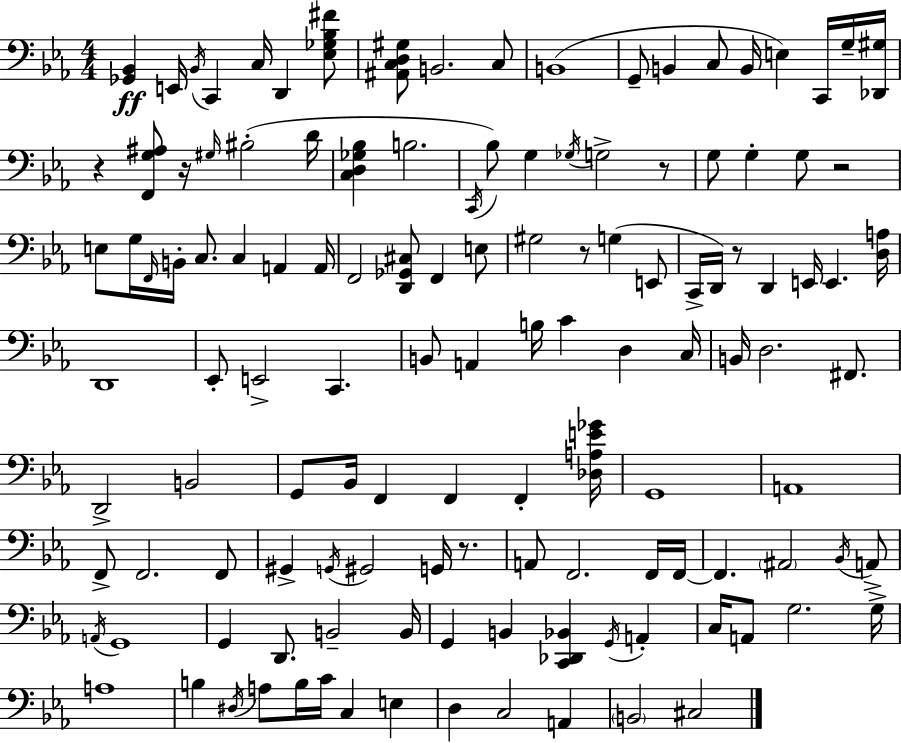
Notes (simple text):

[Gb2,Bb2]/q E2/s {Bb2/s} C2/q C3/s D2/q [Eb3,Gb3,Bb3,F#4]/e [A#2,C3,D3,G#3]/e B2/h. C3/e B2/w G2/e B2/q C3/e B2/s E3/q C2/s G3/s [Db2,G#3]/s R/q [F2,G3,A#3]/e R/s {G#3/s} B#3/h D4/s [C3,D3,Gb3,Bb3]/q B3/h. {C2/s} Bb3/e G3/q {Gb3/s} G3/h R/e G3/e G3/q G3/e R/h E3/e G3/s {F2/s} B2/s C3/e. C3/q A2/q A2/s F2/h [D2,Gb2,C#3]/e F2/q E3/e G#3/h R/e G3/q E2/e C2/s D2/s R/e D2/q E2/s E2/q. [D3,A3]/s D2/w Eb2/e E2/h C2/q. B2/e A2/q B3/s C4/q D3/q C3/s B2/s D3/h. F#2/e. D2/h B2/h G2/e Bb2/s F2/q F2/q F2/q [Db3,A3,E4,Gb4]/s G2/w A2/w F2/e F2/h. F2/e G#2/q {G2/s} G#2/h G2/s R/e. A2/e F2/h. F2/s F2/s F2/q. A#2/h {Bb2/s} A2/e {A2/s} G2/w G2/q D2/e. B2/h B2/s G2/q B2/q [C2,Db2,Bb2]/q {G2/s} A2/q C3/s A2/e G3/h. G3/s A3/w B3/q {D#3/s} A3/e B3/s C4/s C3/q E3/q D3/q C3/h A2/q B2/h C#3/h